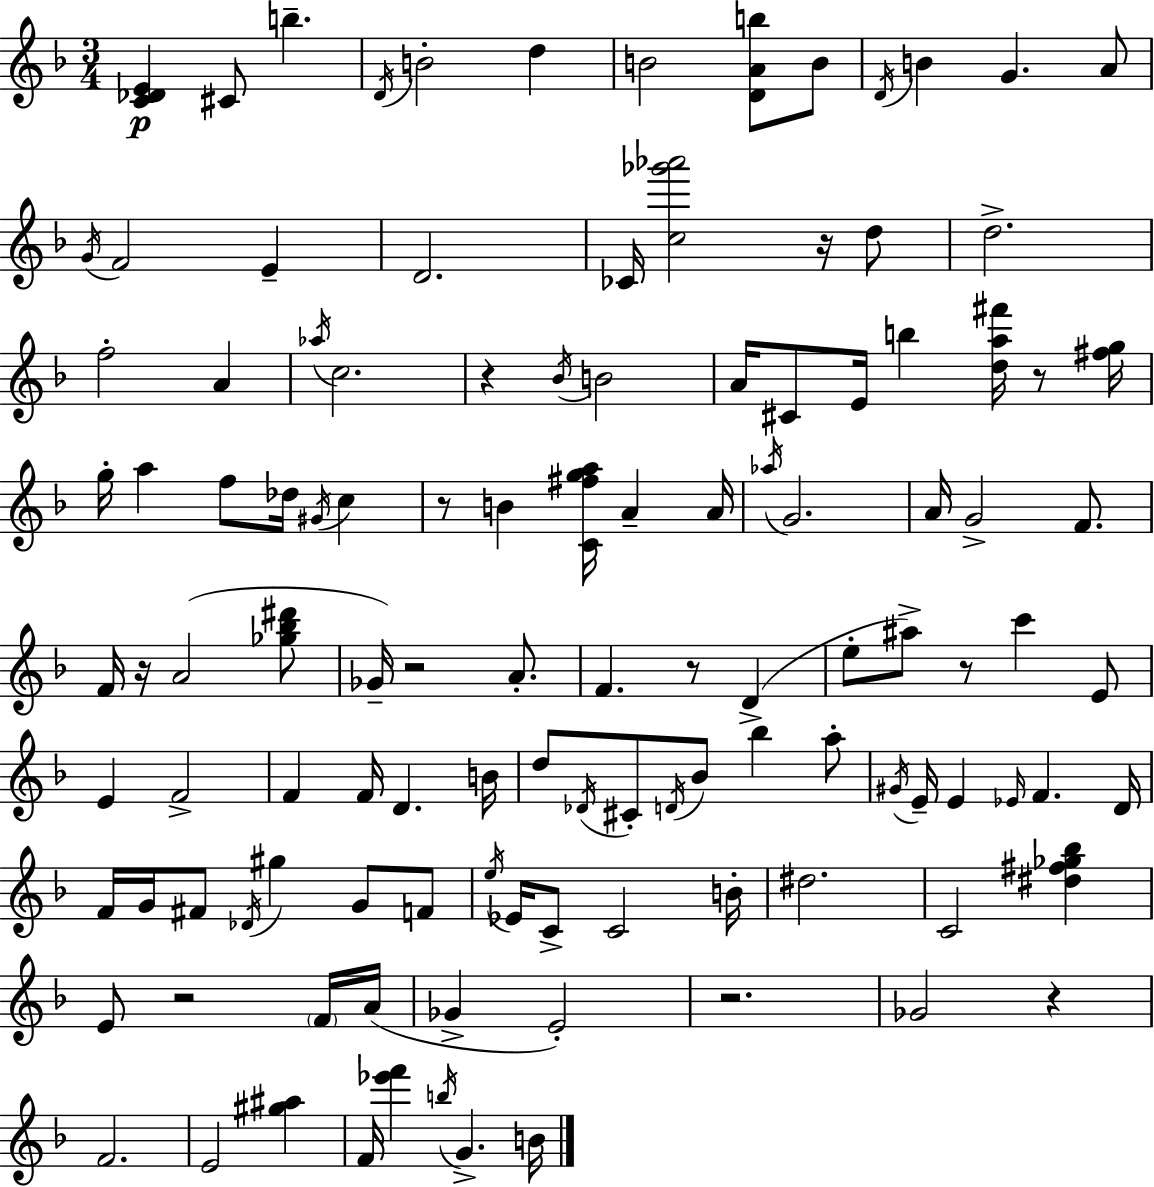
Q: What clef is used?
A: treble